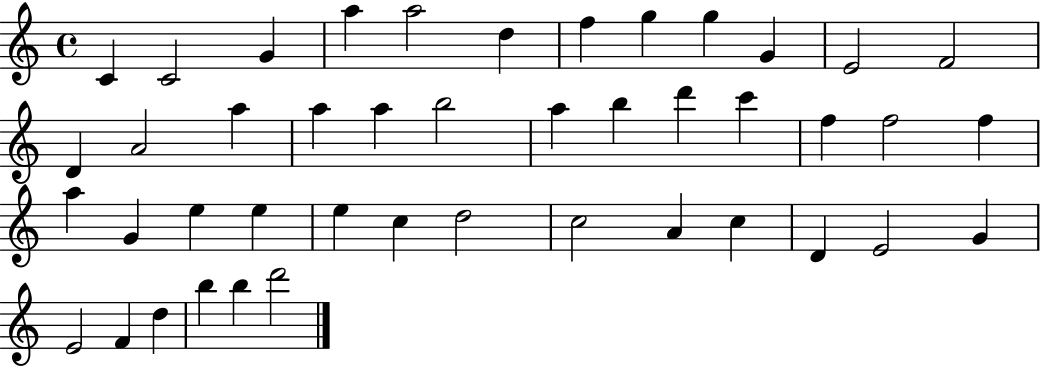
C4/q C4/h G4/q A5/q A5/h D5/q F5/q G5/q G5/q G4/q E4/h F4/h D4/q A4/h A5/q A5/q A5/q B5/h A5/q B5/q D6/q C6/q F5/q F5/h F5/q A5/q G4/q E5/q E5/q E5/q C5/q D5/h C5/h A4/q C5/q D4/q E4/h G4/q E4/h F4/q D5/q B5/q B5/q D6/h